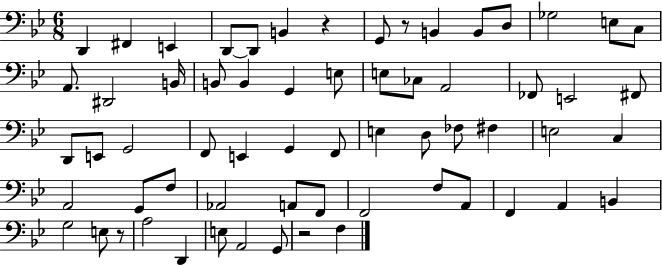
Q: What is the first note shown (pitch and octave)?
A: D2